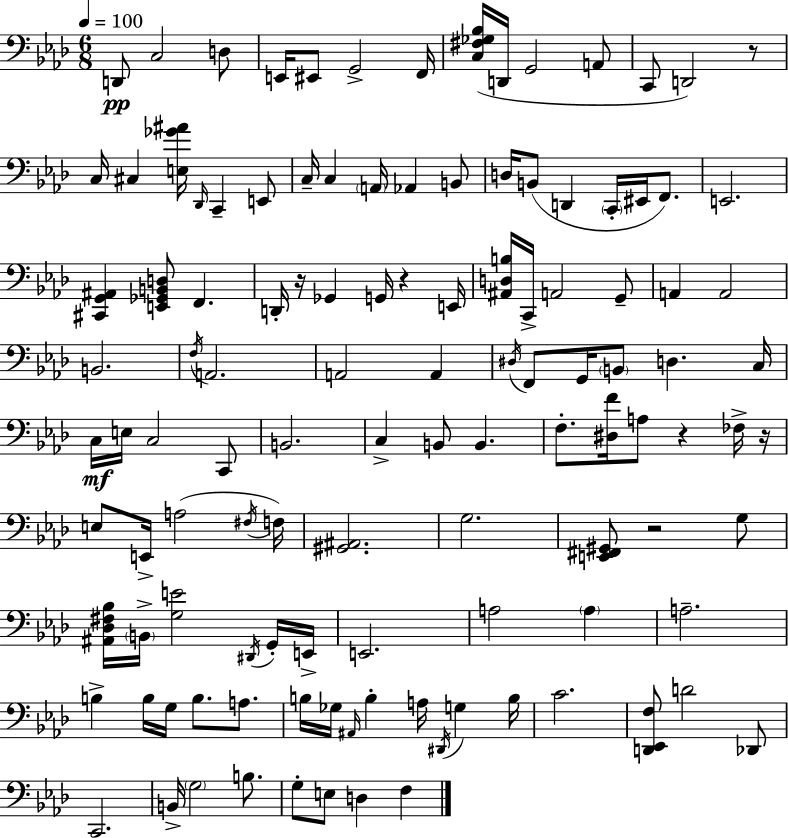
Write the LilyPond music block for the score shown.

{
  \clef bass
  \numericTimeSignature
  \time 6/8
  \key f \minor
  \tempo 4 = 100
  d,8\pp c2 d8 | e,16 eis,8 g,2-> f,16 | <c fis ges bes>16( d,16 g,2 a,8 | c,8 d,2) r8 | \break c16 cis4 <e ges' ais'>16 \grace { des,16 } c,4-- e,8 | c16-- c4 \parenthesize a,16 aes,4 b,8 | d16 b,8( d,4 \parenthesize c,16-. eis,16 f,8.) | e,2. | \break <cis, g, ais,>4 <e, ges, b, d>8 f,4. | d,16-. r16 ges,4 g,16 r4 e,16 | <ais, d b>16 c,16-> a,2 g,8-- | a,4 a,2 | \break b,2. | \acciaccatura { f16 } a,2. | a,2 a,4 | \acciaccatura { dis16 } f,8 g,16 \parenthesize b,8 d4. c16 | \break c16\mf e16 c2 c,8 | b,2. | c4-> b,8 b,4. | f8.-. <dis f'>16 a8 r4 fes16-> r16 | \break e8 e,16-> a2( \acciaccatura { fis16 } f16) | <gis, ais,>2. | g2. | <e, fis, gis,>8 r2 g8 | \break <ais, des fis bes>16 \parenthesize b,16-> <g e'>2 \acciaccatura { dis,16 } g,16-. e,16-> | e,2. | a2 \parenthesize a4 | a2.-- | \break b4-> b16 g16 b8. a8. | b16 ges16 \grace { ais,16 } b4-. a16 \acciaccatura { dis,16 } g4 b16 | c'2. | <d, ees, f>8 d'2 des,8 | \break c,2. | b,16-> \parenthesize g2 b8. | g8-. e8 d4 f4 | \bar "|."
}